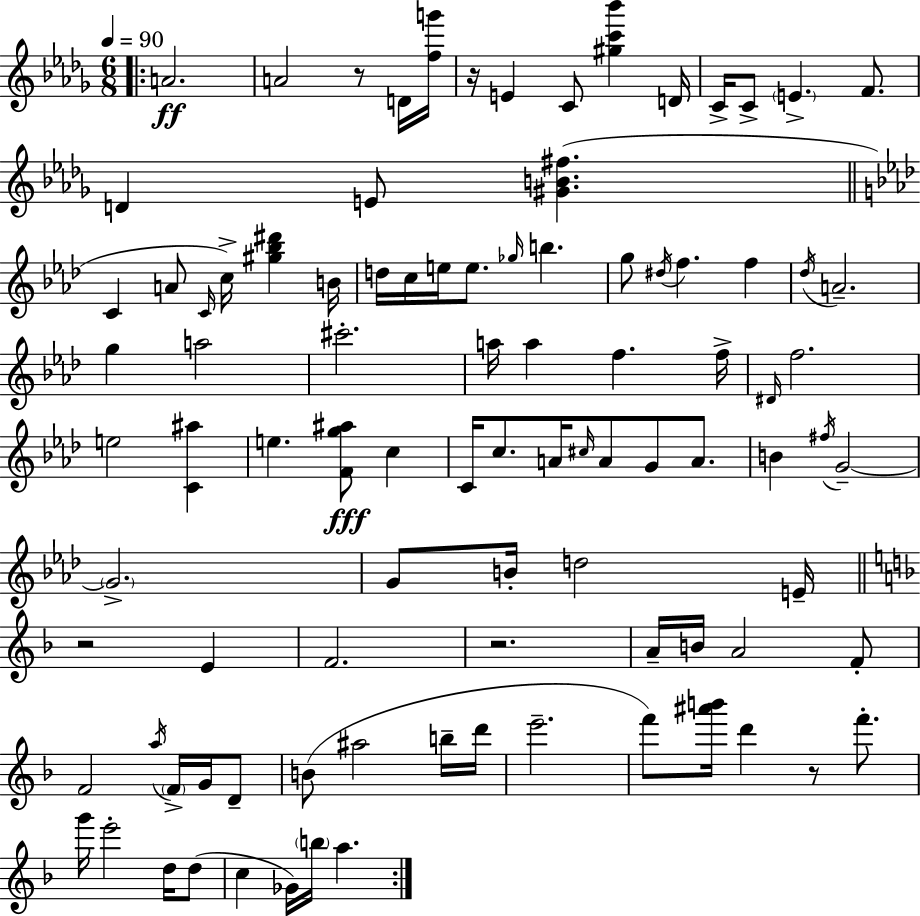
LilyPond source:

{
  \clef treble
  \numericTimeSignature
  \time 6/8
  \key bes \minor
  \tempo 4 = 90
  \repeat volta 2 { \bar ".|:" a'2.\ff | a'2 r8 d'16 <f'' g'''>16 | r16 e'4 c'8 <gis'' c''' bes'''>4 d'16 | c'16-> c'8-> \parenthesize e'4.-> f'8. | \break d'4 e'8 <gis' b' fis''>4.( | \bar "||" \break \key aes \major c'4 a'8 \grace { c'16 }) c''16-> <gis'' bes'' dis'''>4 b'16 | d''16 c''16 e''16 e''8. \grace { ges''16 } b''4. | g''8 \acciaccatura { dis''16 } f''4. f''4 | \acciaccatura { des''16 } a'2.-- | \break g''4 a''2 | cis'''2.-. | a''16 a''4 f''4. f''16-> | \grace { dis'16 } f''2. | \break e''2 <c' ais''>4 | e''4. <f' g'' ais''>8\fff c''4 | c'16 c''8. a'16 \grace { cis''16 } a'8 g'8 a'8. | b'4 \acciaccatura { fis''16 } g'2--~ | \break \parenthesize g'2.-> | g'8 b'16-. d''2 e'16-- | \bar "||" \break \key f \major r2 e'4 | f'2. | r2. | a'16-- b'16 a'2 f'8-. | \break f'2 \acciaccatura { a''16 } \parenthesize f'16-> g'16 d'8-- | b'8( ais''2 b''16-- d'''16 | e'''2.-- | f'''8) <ais''' b'''>16 d'''4 r8 f'''8.-. | \break g'''16 e'''2-. d''16 d''8( | c''4 ges'16) \parenthesize b''16 a''4. | }
}